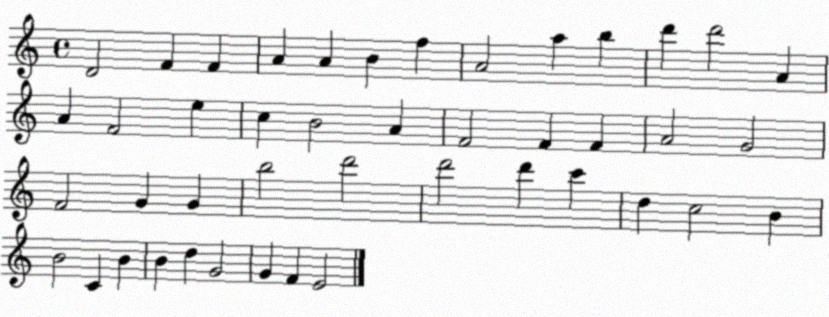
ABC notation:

X:1
T:
M:C
L:1/8
K:C
D4 F2 F2 | A2 A2 B2 f2 | A4 a2 b2 | d'2 d'4 A2 |
A2 F4 e2 | c2 B4 A2 | F4 F2 F2 | A4 G4 |
F4 G2 G2 | b4 d'4 | d'4 d'2 c'2 | d2 c4 B2 |
B4 C2 B2 | B2 d2 G4 | G2 F2 E4 |]